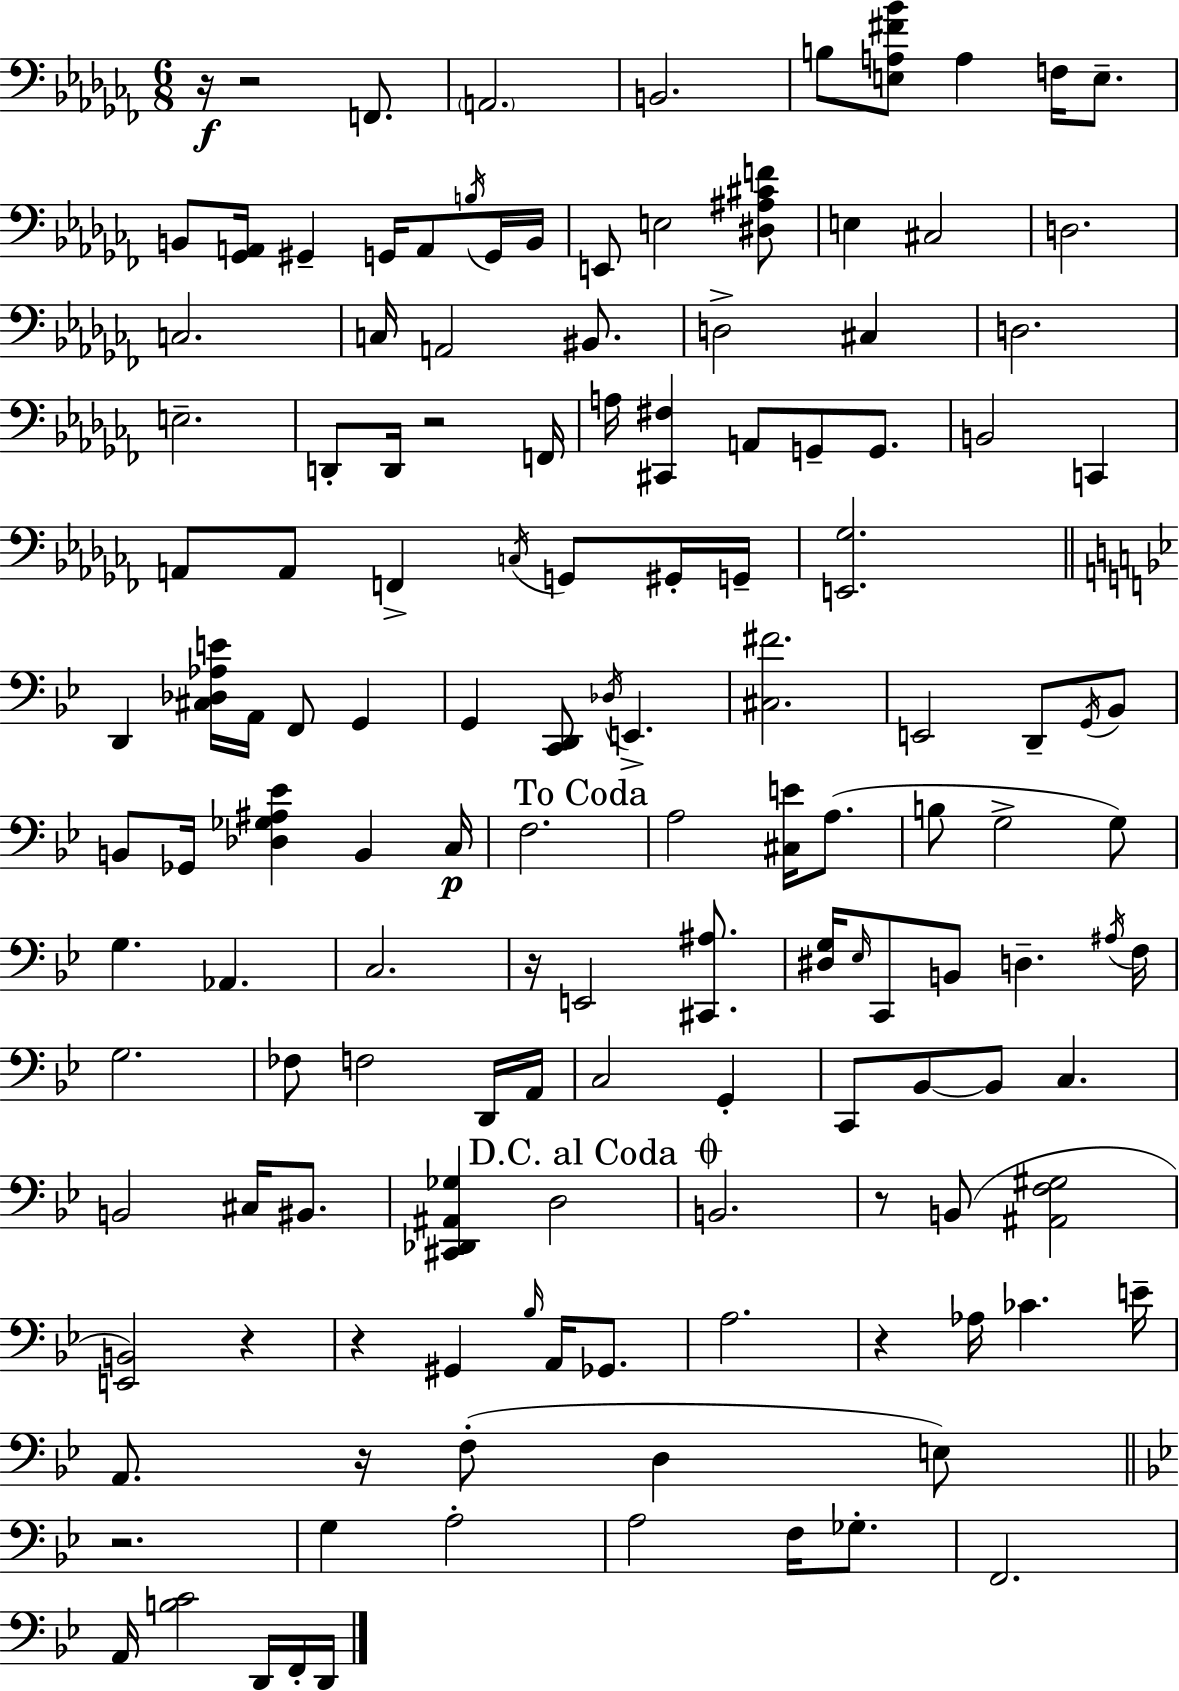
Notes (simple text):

R/s R/h F2/e. A2/h. B2/h. B3/e [E3,A3,F#4,Bb4]/e A3/q F3/s E3/e. B2/e [Gb2,A2]/s G#2/q G2/s A2/e {B3/s} G2/s B2/s E2/e E3/h [D#3,A#3,C#4,F4]/e E3/q C#3/h D3/h. C3/h. C3/s A2/h B#2/e. D3/h C#3/q D3/h. E3/h. D2/e D2/s R/h F2/s A3/s [C#2,F#3]/q A2/e G2/e G2/e. B2/h C2/q A2/e A2/e F2/q {C3/s} G2/e G#2/s G2/s [E2,Gb3]/h. D2/q [C#3,Db3,Ab3,E4]/s A2/s F2/e G2/q G2/q [C2,D2]/e {Db3/s} E2/q. [C#3,F#4]/h. E2/h D2/e {G2/s} Bb2/e B2/e Gb2/s [Db3,Gb3,A#3,Eb4]/q B2/q C3/s F3/h. A3/h [C#3,E4]/s A3/e. B3/e G3/h G3/e G3/q. Ab2/q. C3/h. R/s E2/h [C#2,A#3]/e. [D#3,G3]/s {Eb3/s} C2/e B2/e D3/q. {A#3/s} F3/s G3/h. Fb3/e F3/h D2/s A2/s C3/h G2/q C2/e Bb2/e Bb2/e C3/q. B2/h C#3/s B#2/e. [C#2,Db2,A#2,Gb3]/q D3/h B2/h. R/e B2/e [A#2,F3,G#3]/h [E2,B2]/h R/q R/q G#2/q {Bb3/s} A2/s Gb2/e. A3/h. R/q Ab3/s Cb4/q. E4/s A2/e. R/s F3/e D3/q E3/e R/h. G3/q A3/h A3/h F3/s Gb3/e. F2/h. A2/s [B3,C4]/h D2/s F2/s D2/s